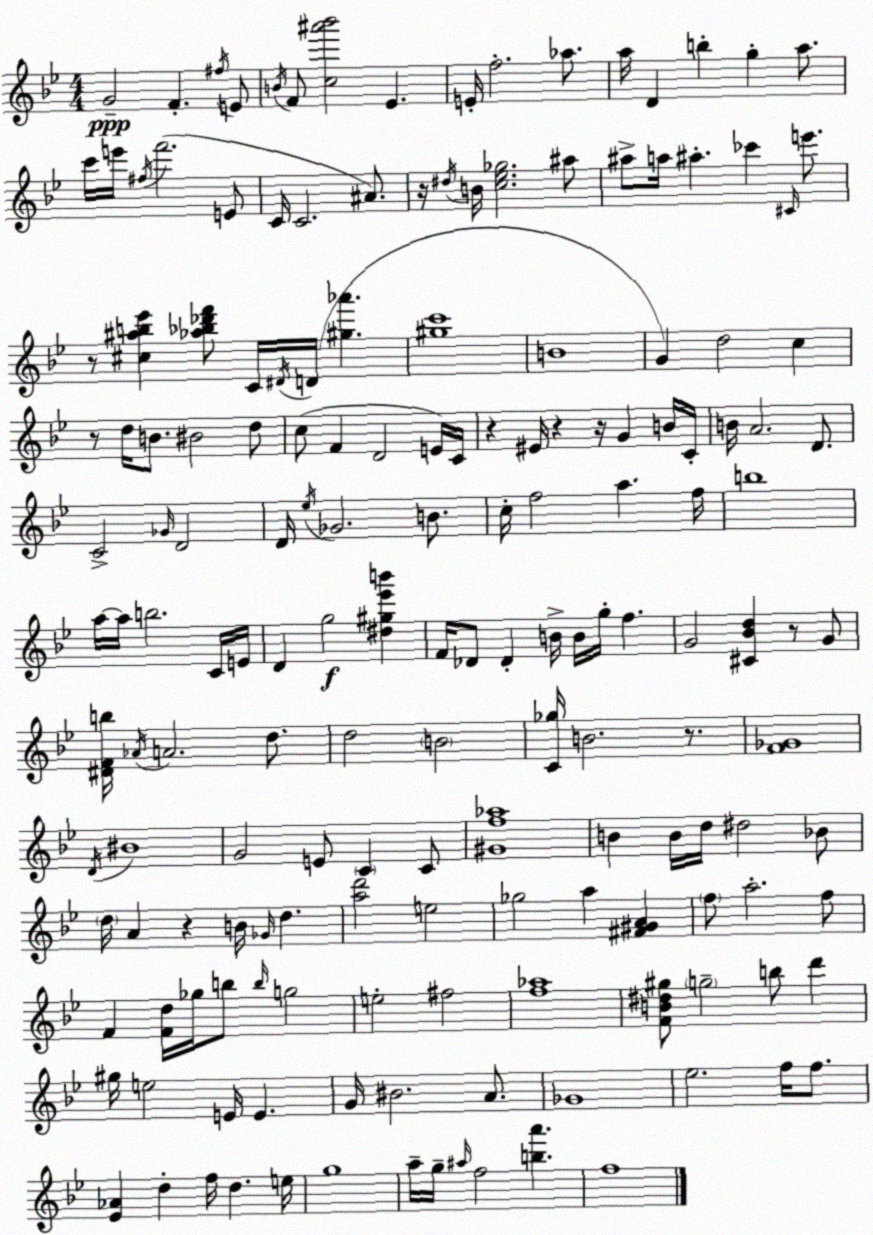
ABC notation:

X:1
T:
M:4/4
L:1/8
K:Gm
!ppp!!tenuto!G4 .F3 {/^f/2} =E | {/=B/2} F [c^a'_b']4 E3 | .=E/2 .f6 _a3/2 | a/2 D2 .=b2 .g2 a3/2 |
c'/2 =e'/2 {/^f/2} (=f'6 =E | C/2 C6 ^A3/2) | z/2 {/^d/2} =B/2 [ce_g]6 ^a | !accent!^a =a/2 .^a3 _c'2 {^C/2} =e'3/2 |
z [^c^a=be']2 [_a_b_d'f'] =C/2 {/^D/2} (=D/2 [^g_a']3 | [^gc']8 | =B8 | G2) d4 c2 |
z d/2 =B3/2 ^B4 d | (c F2 D4 =E/2) C/2 | z2 ^E/2 z2 z/2 G2 =B/2 .C/2 | =B/2 A6 D3/2 |
!accent!C4 {_G/2} D4 | D/2 {/e/2} _G6 =B3/2 | .c/2 f4 a3 f/2 | =b8 |
a/2- a/2 =b6 C/2 =E/2 | D2 !f!g4 [^d^ge'=b']2 | F/2 _D ._D2 !accent!=B/2 =B/2 .g/2 f3 | G4 [^CBd]2 z G |
[^DF=b]/2 {/_A/2} =A6 =d3/2 | d4 =B4 | [C_g]/2 =B6 z3/2 | [F_G]8 |
{/D/2} ^B8 | G4 =E C2 C | [^Gf_a]8 | =B2 =B/2 d/2 ^d4 _B |
d/2 A2 z2 =B/2 {_G/2} d3 | [ad']4 =e4 | _g4 a2 [^F^GA]2 | f .a6 f |
F2 [Fd]/2 _g/2 =b {=b/2} =g4 | .=e4 ^f4 | [f_a]8 | [F=B^d^g] !tenuto!=g4 =b =d'2 |
^g/2 =e4 =E/2 =E3 | G/2 ^B6 A3/2 | _G8 | e6 f/2 f3/2 |
[E_A]2 .d2 f/2 d3 =e/2 | g8 | !tenuto!a/2 !tenuto!g/2 {^a/2} f4 [=b=a']3 | f8 |]